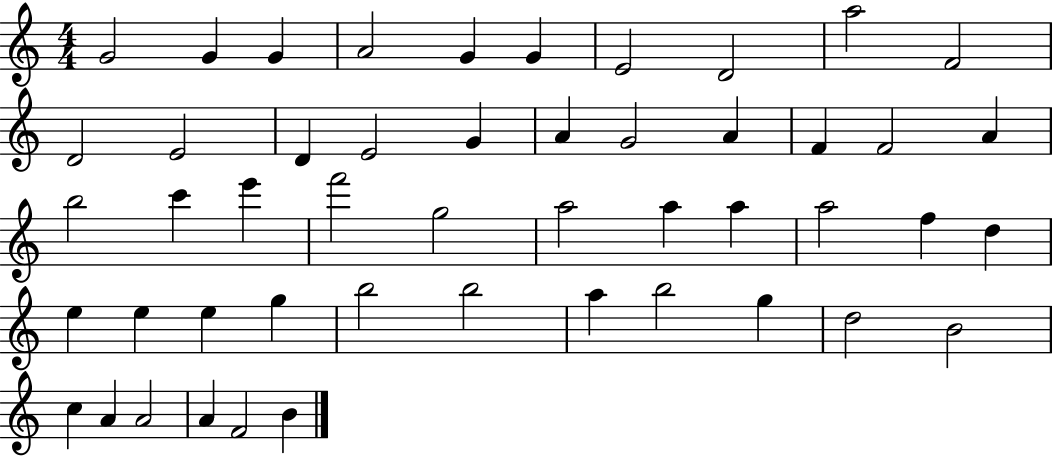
{
  \clef treble
  \numericTimeSignature
  \time 4/4
  \key c \major
  g'2 g'4 g'4 | a'2 g'4 g'4 | e'2 d'2 | a''2 f'2 | \break d'2 e'2 | d'4 e'2 g'4 | a'4 g'2 a'4 | f'4 f'2 a'4 | \break b''2 c'''4 e'''4 | f'''2 g''2 | a''2 a''4 a''4 | a''2 f''4 d''4 | \break e''4 e''4 e''4 g''4 | b''2 b''2 | a''4 b''2 g''4 | d''2 b'2 | \break c''4 a'4 a'2 | a'4 f'2 b'4 | \bar "|."
}